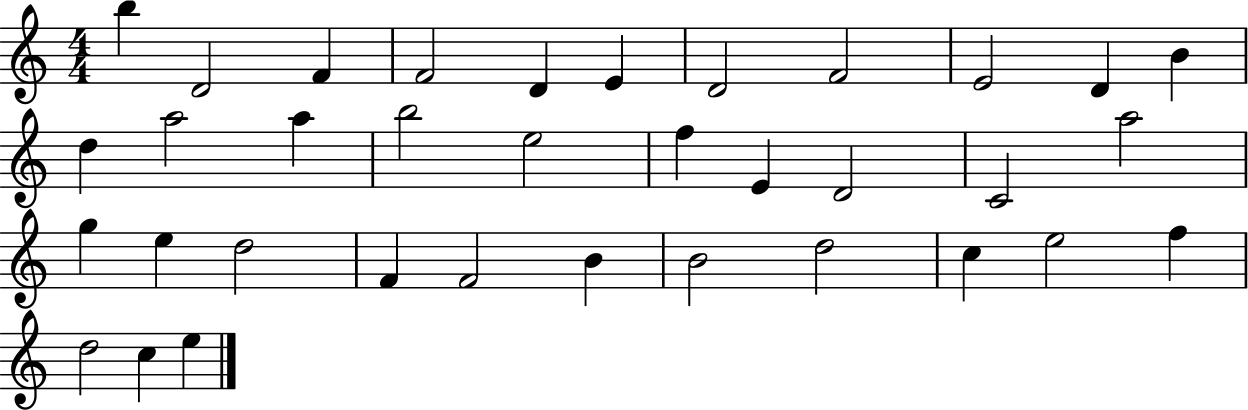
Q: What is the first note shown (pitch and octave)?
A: B5